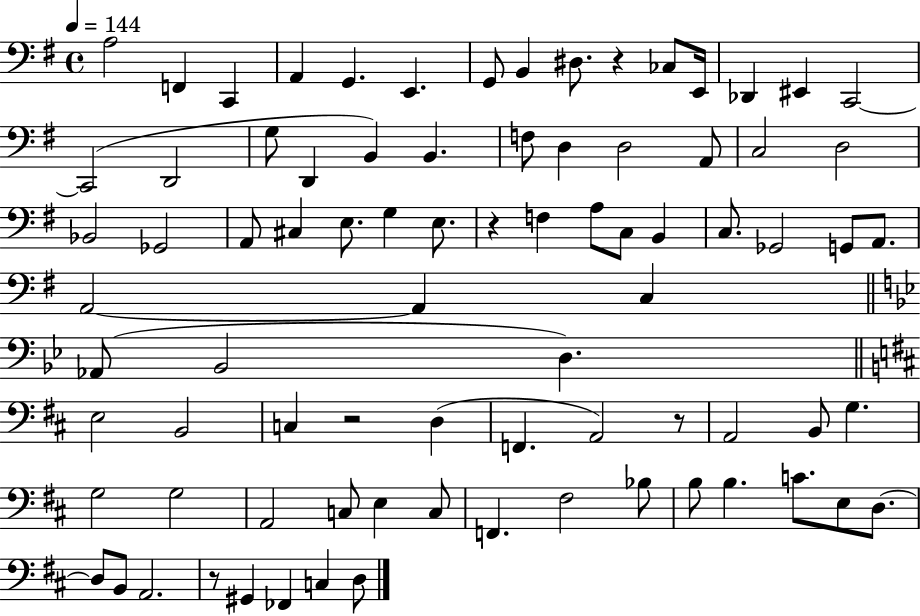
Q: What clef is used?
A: bass